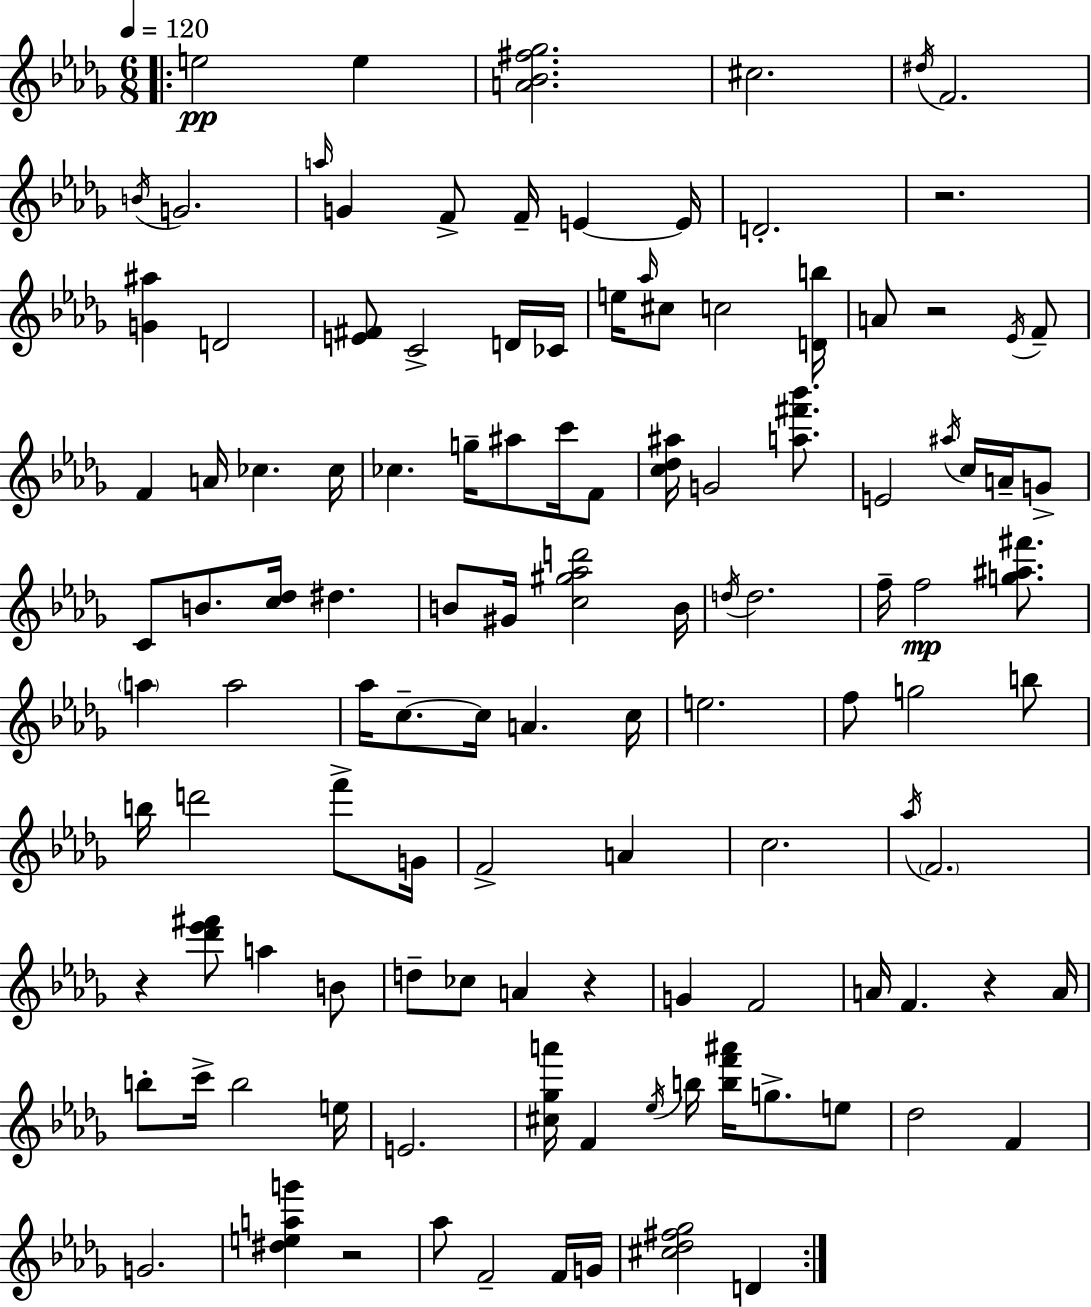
E5/h E5/q [A4,Bb4,F#5,Gb5]/h. C#5/h. {D#5/s} F4/h. {B4/s} G4/h. {A5/s} G4/q F4/e F4/s E4/q E4/s D4/h. R/h. [G4,A#5]/q D4/h [E4,F#4]/e C4/h D4/s Cb4/s E5/s {Ab5/s} C#5/e C5/h [D4,B5]/s A4/e R/h {Eb4/s} F4/e F4/q A4/s Cb5/q. Cb5/s Cb5/q. G5/s A#5/e C6/s F4/e [C5,Db5,A#5]/s G4/h [A5,F#6,Bb6]/e. E4/h {A#5/s} C5/s A4/s G4/e C4/e B4/e. [C5,Db5]/s D#5/q. B4/e G#4/s [C5,G#5,Ab5,D6]/h B4/s {D5/s} D5/h. F5/s F5/h [G5,A#5,F#6]/e. A5/q A5/h Ab5/s C5/e. C5/s A4/q. C5/s E5/h. F5/e G5/h B5/e B5/s D6/h F6/e G4/s F4/h A4/q C5/h. {Ab5/s} F4/h. R/q [Db6,Eb6,F#6]/e A5/q B4/e D5/e Cb5/e A4/q R/q G4/q F4/h A4/s F4/q. R/q A4/s B5/e C6/s B5/h E5/s E4/h. [C#5,Gb5,A6]/s F4/q {Eb5/s} B5/s [B5,F6,A#6]/s G5/e. E5/e Db5/h F4/q G4/h. [D#5,E5,A5,G6]/q R/h Ab5/e F4/h F4/s G4/s [C#5,Db5,F#5,Gb5]/h D4/q